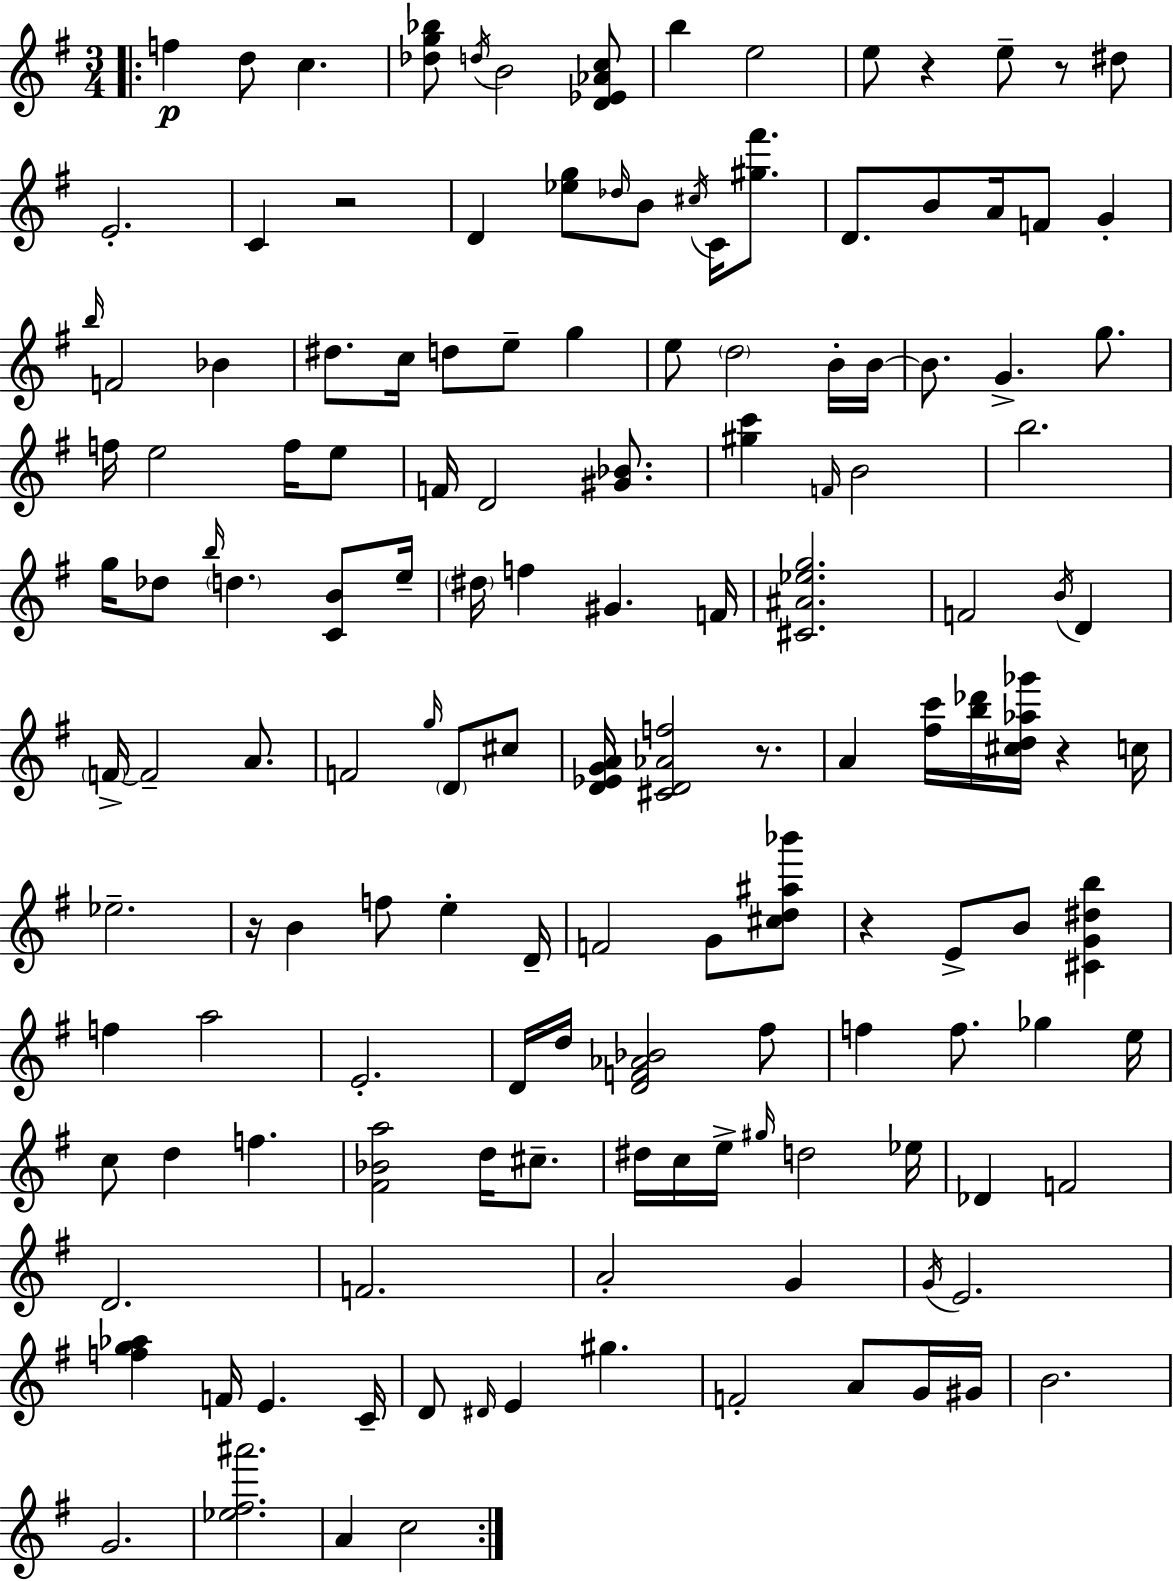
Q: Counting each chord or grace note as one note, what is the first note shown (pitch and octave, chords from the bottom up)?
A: F5